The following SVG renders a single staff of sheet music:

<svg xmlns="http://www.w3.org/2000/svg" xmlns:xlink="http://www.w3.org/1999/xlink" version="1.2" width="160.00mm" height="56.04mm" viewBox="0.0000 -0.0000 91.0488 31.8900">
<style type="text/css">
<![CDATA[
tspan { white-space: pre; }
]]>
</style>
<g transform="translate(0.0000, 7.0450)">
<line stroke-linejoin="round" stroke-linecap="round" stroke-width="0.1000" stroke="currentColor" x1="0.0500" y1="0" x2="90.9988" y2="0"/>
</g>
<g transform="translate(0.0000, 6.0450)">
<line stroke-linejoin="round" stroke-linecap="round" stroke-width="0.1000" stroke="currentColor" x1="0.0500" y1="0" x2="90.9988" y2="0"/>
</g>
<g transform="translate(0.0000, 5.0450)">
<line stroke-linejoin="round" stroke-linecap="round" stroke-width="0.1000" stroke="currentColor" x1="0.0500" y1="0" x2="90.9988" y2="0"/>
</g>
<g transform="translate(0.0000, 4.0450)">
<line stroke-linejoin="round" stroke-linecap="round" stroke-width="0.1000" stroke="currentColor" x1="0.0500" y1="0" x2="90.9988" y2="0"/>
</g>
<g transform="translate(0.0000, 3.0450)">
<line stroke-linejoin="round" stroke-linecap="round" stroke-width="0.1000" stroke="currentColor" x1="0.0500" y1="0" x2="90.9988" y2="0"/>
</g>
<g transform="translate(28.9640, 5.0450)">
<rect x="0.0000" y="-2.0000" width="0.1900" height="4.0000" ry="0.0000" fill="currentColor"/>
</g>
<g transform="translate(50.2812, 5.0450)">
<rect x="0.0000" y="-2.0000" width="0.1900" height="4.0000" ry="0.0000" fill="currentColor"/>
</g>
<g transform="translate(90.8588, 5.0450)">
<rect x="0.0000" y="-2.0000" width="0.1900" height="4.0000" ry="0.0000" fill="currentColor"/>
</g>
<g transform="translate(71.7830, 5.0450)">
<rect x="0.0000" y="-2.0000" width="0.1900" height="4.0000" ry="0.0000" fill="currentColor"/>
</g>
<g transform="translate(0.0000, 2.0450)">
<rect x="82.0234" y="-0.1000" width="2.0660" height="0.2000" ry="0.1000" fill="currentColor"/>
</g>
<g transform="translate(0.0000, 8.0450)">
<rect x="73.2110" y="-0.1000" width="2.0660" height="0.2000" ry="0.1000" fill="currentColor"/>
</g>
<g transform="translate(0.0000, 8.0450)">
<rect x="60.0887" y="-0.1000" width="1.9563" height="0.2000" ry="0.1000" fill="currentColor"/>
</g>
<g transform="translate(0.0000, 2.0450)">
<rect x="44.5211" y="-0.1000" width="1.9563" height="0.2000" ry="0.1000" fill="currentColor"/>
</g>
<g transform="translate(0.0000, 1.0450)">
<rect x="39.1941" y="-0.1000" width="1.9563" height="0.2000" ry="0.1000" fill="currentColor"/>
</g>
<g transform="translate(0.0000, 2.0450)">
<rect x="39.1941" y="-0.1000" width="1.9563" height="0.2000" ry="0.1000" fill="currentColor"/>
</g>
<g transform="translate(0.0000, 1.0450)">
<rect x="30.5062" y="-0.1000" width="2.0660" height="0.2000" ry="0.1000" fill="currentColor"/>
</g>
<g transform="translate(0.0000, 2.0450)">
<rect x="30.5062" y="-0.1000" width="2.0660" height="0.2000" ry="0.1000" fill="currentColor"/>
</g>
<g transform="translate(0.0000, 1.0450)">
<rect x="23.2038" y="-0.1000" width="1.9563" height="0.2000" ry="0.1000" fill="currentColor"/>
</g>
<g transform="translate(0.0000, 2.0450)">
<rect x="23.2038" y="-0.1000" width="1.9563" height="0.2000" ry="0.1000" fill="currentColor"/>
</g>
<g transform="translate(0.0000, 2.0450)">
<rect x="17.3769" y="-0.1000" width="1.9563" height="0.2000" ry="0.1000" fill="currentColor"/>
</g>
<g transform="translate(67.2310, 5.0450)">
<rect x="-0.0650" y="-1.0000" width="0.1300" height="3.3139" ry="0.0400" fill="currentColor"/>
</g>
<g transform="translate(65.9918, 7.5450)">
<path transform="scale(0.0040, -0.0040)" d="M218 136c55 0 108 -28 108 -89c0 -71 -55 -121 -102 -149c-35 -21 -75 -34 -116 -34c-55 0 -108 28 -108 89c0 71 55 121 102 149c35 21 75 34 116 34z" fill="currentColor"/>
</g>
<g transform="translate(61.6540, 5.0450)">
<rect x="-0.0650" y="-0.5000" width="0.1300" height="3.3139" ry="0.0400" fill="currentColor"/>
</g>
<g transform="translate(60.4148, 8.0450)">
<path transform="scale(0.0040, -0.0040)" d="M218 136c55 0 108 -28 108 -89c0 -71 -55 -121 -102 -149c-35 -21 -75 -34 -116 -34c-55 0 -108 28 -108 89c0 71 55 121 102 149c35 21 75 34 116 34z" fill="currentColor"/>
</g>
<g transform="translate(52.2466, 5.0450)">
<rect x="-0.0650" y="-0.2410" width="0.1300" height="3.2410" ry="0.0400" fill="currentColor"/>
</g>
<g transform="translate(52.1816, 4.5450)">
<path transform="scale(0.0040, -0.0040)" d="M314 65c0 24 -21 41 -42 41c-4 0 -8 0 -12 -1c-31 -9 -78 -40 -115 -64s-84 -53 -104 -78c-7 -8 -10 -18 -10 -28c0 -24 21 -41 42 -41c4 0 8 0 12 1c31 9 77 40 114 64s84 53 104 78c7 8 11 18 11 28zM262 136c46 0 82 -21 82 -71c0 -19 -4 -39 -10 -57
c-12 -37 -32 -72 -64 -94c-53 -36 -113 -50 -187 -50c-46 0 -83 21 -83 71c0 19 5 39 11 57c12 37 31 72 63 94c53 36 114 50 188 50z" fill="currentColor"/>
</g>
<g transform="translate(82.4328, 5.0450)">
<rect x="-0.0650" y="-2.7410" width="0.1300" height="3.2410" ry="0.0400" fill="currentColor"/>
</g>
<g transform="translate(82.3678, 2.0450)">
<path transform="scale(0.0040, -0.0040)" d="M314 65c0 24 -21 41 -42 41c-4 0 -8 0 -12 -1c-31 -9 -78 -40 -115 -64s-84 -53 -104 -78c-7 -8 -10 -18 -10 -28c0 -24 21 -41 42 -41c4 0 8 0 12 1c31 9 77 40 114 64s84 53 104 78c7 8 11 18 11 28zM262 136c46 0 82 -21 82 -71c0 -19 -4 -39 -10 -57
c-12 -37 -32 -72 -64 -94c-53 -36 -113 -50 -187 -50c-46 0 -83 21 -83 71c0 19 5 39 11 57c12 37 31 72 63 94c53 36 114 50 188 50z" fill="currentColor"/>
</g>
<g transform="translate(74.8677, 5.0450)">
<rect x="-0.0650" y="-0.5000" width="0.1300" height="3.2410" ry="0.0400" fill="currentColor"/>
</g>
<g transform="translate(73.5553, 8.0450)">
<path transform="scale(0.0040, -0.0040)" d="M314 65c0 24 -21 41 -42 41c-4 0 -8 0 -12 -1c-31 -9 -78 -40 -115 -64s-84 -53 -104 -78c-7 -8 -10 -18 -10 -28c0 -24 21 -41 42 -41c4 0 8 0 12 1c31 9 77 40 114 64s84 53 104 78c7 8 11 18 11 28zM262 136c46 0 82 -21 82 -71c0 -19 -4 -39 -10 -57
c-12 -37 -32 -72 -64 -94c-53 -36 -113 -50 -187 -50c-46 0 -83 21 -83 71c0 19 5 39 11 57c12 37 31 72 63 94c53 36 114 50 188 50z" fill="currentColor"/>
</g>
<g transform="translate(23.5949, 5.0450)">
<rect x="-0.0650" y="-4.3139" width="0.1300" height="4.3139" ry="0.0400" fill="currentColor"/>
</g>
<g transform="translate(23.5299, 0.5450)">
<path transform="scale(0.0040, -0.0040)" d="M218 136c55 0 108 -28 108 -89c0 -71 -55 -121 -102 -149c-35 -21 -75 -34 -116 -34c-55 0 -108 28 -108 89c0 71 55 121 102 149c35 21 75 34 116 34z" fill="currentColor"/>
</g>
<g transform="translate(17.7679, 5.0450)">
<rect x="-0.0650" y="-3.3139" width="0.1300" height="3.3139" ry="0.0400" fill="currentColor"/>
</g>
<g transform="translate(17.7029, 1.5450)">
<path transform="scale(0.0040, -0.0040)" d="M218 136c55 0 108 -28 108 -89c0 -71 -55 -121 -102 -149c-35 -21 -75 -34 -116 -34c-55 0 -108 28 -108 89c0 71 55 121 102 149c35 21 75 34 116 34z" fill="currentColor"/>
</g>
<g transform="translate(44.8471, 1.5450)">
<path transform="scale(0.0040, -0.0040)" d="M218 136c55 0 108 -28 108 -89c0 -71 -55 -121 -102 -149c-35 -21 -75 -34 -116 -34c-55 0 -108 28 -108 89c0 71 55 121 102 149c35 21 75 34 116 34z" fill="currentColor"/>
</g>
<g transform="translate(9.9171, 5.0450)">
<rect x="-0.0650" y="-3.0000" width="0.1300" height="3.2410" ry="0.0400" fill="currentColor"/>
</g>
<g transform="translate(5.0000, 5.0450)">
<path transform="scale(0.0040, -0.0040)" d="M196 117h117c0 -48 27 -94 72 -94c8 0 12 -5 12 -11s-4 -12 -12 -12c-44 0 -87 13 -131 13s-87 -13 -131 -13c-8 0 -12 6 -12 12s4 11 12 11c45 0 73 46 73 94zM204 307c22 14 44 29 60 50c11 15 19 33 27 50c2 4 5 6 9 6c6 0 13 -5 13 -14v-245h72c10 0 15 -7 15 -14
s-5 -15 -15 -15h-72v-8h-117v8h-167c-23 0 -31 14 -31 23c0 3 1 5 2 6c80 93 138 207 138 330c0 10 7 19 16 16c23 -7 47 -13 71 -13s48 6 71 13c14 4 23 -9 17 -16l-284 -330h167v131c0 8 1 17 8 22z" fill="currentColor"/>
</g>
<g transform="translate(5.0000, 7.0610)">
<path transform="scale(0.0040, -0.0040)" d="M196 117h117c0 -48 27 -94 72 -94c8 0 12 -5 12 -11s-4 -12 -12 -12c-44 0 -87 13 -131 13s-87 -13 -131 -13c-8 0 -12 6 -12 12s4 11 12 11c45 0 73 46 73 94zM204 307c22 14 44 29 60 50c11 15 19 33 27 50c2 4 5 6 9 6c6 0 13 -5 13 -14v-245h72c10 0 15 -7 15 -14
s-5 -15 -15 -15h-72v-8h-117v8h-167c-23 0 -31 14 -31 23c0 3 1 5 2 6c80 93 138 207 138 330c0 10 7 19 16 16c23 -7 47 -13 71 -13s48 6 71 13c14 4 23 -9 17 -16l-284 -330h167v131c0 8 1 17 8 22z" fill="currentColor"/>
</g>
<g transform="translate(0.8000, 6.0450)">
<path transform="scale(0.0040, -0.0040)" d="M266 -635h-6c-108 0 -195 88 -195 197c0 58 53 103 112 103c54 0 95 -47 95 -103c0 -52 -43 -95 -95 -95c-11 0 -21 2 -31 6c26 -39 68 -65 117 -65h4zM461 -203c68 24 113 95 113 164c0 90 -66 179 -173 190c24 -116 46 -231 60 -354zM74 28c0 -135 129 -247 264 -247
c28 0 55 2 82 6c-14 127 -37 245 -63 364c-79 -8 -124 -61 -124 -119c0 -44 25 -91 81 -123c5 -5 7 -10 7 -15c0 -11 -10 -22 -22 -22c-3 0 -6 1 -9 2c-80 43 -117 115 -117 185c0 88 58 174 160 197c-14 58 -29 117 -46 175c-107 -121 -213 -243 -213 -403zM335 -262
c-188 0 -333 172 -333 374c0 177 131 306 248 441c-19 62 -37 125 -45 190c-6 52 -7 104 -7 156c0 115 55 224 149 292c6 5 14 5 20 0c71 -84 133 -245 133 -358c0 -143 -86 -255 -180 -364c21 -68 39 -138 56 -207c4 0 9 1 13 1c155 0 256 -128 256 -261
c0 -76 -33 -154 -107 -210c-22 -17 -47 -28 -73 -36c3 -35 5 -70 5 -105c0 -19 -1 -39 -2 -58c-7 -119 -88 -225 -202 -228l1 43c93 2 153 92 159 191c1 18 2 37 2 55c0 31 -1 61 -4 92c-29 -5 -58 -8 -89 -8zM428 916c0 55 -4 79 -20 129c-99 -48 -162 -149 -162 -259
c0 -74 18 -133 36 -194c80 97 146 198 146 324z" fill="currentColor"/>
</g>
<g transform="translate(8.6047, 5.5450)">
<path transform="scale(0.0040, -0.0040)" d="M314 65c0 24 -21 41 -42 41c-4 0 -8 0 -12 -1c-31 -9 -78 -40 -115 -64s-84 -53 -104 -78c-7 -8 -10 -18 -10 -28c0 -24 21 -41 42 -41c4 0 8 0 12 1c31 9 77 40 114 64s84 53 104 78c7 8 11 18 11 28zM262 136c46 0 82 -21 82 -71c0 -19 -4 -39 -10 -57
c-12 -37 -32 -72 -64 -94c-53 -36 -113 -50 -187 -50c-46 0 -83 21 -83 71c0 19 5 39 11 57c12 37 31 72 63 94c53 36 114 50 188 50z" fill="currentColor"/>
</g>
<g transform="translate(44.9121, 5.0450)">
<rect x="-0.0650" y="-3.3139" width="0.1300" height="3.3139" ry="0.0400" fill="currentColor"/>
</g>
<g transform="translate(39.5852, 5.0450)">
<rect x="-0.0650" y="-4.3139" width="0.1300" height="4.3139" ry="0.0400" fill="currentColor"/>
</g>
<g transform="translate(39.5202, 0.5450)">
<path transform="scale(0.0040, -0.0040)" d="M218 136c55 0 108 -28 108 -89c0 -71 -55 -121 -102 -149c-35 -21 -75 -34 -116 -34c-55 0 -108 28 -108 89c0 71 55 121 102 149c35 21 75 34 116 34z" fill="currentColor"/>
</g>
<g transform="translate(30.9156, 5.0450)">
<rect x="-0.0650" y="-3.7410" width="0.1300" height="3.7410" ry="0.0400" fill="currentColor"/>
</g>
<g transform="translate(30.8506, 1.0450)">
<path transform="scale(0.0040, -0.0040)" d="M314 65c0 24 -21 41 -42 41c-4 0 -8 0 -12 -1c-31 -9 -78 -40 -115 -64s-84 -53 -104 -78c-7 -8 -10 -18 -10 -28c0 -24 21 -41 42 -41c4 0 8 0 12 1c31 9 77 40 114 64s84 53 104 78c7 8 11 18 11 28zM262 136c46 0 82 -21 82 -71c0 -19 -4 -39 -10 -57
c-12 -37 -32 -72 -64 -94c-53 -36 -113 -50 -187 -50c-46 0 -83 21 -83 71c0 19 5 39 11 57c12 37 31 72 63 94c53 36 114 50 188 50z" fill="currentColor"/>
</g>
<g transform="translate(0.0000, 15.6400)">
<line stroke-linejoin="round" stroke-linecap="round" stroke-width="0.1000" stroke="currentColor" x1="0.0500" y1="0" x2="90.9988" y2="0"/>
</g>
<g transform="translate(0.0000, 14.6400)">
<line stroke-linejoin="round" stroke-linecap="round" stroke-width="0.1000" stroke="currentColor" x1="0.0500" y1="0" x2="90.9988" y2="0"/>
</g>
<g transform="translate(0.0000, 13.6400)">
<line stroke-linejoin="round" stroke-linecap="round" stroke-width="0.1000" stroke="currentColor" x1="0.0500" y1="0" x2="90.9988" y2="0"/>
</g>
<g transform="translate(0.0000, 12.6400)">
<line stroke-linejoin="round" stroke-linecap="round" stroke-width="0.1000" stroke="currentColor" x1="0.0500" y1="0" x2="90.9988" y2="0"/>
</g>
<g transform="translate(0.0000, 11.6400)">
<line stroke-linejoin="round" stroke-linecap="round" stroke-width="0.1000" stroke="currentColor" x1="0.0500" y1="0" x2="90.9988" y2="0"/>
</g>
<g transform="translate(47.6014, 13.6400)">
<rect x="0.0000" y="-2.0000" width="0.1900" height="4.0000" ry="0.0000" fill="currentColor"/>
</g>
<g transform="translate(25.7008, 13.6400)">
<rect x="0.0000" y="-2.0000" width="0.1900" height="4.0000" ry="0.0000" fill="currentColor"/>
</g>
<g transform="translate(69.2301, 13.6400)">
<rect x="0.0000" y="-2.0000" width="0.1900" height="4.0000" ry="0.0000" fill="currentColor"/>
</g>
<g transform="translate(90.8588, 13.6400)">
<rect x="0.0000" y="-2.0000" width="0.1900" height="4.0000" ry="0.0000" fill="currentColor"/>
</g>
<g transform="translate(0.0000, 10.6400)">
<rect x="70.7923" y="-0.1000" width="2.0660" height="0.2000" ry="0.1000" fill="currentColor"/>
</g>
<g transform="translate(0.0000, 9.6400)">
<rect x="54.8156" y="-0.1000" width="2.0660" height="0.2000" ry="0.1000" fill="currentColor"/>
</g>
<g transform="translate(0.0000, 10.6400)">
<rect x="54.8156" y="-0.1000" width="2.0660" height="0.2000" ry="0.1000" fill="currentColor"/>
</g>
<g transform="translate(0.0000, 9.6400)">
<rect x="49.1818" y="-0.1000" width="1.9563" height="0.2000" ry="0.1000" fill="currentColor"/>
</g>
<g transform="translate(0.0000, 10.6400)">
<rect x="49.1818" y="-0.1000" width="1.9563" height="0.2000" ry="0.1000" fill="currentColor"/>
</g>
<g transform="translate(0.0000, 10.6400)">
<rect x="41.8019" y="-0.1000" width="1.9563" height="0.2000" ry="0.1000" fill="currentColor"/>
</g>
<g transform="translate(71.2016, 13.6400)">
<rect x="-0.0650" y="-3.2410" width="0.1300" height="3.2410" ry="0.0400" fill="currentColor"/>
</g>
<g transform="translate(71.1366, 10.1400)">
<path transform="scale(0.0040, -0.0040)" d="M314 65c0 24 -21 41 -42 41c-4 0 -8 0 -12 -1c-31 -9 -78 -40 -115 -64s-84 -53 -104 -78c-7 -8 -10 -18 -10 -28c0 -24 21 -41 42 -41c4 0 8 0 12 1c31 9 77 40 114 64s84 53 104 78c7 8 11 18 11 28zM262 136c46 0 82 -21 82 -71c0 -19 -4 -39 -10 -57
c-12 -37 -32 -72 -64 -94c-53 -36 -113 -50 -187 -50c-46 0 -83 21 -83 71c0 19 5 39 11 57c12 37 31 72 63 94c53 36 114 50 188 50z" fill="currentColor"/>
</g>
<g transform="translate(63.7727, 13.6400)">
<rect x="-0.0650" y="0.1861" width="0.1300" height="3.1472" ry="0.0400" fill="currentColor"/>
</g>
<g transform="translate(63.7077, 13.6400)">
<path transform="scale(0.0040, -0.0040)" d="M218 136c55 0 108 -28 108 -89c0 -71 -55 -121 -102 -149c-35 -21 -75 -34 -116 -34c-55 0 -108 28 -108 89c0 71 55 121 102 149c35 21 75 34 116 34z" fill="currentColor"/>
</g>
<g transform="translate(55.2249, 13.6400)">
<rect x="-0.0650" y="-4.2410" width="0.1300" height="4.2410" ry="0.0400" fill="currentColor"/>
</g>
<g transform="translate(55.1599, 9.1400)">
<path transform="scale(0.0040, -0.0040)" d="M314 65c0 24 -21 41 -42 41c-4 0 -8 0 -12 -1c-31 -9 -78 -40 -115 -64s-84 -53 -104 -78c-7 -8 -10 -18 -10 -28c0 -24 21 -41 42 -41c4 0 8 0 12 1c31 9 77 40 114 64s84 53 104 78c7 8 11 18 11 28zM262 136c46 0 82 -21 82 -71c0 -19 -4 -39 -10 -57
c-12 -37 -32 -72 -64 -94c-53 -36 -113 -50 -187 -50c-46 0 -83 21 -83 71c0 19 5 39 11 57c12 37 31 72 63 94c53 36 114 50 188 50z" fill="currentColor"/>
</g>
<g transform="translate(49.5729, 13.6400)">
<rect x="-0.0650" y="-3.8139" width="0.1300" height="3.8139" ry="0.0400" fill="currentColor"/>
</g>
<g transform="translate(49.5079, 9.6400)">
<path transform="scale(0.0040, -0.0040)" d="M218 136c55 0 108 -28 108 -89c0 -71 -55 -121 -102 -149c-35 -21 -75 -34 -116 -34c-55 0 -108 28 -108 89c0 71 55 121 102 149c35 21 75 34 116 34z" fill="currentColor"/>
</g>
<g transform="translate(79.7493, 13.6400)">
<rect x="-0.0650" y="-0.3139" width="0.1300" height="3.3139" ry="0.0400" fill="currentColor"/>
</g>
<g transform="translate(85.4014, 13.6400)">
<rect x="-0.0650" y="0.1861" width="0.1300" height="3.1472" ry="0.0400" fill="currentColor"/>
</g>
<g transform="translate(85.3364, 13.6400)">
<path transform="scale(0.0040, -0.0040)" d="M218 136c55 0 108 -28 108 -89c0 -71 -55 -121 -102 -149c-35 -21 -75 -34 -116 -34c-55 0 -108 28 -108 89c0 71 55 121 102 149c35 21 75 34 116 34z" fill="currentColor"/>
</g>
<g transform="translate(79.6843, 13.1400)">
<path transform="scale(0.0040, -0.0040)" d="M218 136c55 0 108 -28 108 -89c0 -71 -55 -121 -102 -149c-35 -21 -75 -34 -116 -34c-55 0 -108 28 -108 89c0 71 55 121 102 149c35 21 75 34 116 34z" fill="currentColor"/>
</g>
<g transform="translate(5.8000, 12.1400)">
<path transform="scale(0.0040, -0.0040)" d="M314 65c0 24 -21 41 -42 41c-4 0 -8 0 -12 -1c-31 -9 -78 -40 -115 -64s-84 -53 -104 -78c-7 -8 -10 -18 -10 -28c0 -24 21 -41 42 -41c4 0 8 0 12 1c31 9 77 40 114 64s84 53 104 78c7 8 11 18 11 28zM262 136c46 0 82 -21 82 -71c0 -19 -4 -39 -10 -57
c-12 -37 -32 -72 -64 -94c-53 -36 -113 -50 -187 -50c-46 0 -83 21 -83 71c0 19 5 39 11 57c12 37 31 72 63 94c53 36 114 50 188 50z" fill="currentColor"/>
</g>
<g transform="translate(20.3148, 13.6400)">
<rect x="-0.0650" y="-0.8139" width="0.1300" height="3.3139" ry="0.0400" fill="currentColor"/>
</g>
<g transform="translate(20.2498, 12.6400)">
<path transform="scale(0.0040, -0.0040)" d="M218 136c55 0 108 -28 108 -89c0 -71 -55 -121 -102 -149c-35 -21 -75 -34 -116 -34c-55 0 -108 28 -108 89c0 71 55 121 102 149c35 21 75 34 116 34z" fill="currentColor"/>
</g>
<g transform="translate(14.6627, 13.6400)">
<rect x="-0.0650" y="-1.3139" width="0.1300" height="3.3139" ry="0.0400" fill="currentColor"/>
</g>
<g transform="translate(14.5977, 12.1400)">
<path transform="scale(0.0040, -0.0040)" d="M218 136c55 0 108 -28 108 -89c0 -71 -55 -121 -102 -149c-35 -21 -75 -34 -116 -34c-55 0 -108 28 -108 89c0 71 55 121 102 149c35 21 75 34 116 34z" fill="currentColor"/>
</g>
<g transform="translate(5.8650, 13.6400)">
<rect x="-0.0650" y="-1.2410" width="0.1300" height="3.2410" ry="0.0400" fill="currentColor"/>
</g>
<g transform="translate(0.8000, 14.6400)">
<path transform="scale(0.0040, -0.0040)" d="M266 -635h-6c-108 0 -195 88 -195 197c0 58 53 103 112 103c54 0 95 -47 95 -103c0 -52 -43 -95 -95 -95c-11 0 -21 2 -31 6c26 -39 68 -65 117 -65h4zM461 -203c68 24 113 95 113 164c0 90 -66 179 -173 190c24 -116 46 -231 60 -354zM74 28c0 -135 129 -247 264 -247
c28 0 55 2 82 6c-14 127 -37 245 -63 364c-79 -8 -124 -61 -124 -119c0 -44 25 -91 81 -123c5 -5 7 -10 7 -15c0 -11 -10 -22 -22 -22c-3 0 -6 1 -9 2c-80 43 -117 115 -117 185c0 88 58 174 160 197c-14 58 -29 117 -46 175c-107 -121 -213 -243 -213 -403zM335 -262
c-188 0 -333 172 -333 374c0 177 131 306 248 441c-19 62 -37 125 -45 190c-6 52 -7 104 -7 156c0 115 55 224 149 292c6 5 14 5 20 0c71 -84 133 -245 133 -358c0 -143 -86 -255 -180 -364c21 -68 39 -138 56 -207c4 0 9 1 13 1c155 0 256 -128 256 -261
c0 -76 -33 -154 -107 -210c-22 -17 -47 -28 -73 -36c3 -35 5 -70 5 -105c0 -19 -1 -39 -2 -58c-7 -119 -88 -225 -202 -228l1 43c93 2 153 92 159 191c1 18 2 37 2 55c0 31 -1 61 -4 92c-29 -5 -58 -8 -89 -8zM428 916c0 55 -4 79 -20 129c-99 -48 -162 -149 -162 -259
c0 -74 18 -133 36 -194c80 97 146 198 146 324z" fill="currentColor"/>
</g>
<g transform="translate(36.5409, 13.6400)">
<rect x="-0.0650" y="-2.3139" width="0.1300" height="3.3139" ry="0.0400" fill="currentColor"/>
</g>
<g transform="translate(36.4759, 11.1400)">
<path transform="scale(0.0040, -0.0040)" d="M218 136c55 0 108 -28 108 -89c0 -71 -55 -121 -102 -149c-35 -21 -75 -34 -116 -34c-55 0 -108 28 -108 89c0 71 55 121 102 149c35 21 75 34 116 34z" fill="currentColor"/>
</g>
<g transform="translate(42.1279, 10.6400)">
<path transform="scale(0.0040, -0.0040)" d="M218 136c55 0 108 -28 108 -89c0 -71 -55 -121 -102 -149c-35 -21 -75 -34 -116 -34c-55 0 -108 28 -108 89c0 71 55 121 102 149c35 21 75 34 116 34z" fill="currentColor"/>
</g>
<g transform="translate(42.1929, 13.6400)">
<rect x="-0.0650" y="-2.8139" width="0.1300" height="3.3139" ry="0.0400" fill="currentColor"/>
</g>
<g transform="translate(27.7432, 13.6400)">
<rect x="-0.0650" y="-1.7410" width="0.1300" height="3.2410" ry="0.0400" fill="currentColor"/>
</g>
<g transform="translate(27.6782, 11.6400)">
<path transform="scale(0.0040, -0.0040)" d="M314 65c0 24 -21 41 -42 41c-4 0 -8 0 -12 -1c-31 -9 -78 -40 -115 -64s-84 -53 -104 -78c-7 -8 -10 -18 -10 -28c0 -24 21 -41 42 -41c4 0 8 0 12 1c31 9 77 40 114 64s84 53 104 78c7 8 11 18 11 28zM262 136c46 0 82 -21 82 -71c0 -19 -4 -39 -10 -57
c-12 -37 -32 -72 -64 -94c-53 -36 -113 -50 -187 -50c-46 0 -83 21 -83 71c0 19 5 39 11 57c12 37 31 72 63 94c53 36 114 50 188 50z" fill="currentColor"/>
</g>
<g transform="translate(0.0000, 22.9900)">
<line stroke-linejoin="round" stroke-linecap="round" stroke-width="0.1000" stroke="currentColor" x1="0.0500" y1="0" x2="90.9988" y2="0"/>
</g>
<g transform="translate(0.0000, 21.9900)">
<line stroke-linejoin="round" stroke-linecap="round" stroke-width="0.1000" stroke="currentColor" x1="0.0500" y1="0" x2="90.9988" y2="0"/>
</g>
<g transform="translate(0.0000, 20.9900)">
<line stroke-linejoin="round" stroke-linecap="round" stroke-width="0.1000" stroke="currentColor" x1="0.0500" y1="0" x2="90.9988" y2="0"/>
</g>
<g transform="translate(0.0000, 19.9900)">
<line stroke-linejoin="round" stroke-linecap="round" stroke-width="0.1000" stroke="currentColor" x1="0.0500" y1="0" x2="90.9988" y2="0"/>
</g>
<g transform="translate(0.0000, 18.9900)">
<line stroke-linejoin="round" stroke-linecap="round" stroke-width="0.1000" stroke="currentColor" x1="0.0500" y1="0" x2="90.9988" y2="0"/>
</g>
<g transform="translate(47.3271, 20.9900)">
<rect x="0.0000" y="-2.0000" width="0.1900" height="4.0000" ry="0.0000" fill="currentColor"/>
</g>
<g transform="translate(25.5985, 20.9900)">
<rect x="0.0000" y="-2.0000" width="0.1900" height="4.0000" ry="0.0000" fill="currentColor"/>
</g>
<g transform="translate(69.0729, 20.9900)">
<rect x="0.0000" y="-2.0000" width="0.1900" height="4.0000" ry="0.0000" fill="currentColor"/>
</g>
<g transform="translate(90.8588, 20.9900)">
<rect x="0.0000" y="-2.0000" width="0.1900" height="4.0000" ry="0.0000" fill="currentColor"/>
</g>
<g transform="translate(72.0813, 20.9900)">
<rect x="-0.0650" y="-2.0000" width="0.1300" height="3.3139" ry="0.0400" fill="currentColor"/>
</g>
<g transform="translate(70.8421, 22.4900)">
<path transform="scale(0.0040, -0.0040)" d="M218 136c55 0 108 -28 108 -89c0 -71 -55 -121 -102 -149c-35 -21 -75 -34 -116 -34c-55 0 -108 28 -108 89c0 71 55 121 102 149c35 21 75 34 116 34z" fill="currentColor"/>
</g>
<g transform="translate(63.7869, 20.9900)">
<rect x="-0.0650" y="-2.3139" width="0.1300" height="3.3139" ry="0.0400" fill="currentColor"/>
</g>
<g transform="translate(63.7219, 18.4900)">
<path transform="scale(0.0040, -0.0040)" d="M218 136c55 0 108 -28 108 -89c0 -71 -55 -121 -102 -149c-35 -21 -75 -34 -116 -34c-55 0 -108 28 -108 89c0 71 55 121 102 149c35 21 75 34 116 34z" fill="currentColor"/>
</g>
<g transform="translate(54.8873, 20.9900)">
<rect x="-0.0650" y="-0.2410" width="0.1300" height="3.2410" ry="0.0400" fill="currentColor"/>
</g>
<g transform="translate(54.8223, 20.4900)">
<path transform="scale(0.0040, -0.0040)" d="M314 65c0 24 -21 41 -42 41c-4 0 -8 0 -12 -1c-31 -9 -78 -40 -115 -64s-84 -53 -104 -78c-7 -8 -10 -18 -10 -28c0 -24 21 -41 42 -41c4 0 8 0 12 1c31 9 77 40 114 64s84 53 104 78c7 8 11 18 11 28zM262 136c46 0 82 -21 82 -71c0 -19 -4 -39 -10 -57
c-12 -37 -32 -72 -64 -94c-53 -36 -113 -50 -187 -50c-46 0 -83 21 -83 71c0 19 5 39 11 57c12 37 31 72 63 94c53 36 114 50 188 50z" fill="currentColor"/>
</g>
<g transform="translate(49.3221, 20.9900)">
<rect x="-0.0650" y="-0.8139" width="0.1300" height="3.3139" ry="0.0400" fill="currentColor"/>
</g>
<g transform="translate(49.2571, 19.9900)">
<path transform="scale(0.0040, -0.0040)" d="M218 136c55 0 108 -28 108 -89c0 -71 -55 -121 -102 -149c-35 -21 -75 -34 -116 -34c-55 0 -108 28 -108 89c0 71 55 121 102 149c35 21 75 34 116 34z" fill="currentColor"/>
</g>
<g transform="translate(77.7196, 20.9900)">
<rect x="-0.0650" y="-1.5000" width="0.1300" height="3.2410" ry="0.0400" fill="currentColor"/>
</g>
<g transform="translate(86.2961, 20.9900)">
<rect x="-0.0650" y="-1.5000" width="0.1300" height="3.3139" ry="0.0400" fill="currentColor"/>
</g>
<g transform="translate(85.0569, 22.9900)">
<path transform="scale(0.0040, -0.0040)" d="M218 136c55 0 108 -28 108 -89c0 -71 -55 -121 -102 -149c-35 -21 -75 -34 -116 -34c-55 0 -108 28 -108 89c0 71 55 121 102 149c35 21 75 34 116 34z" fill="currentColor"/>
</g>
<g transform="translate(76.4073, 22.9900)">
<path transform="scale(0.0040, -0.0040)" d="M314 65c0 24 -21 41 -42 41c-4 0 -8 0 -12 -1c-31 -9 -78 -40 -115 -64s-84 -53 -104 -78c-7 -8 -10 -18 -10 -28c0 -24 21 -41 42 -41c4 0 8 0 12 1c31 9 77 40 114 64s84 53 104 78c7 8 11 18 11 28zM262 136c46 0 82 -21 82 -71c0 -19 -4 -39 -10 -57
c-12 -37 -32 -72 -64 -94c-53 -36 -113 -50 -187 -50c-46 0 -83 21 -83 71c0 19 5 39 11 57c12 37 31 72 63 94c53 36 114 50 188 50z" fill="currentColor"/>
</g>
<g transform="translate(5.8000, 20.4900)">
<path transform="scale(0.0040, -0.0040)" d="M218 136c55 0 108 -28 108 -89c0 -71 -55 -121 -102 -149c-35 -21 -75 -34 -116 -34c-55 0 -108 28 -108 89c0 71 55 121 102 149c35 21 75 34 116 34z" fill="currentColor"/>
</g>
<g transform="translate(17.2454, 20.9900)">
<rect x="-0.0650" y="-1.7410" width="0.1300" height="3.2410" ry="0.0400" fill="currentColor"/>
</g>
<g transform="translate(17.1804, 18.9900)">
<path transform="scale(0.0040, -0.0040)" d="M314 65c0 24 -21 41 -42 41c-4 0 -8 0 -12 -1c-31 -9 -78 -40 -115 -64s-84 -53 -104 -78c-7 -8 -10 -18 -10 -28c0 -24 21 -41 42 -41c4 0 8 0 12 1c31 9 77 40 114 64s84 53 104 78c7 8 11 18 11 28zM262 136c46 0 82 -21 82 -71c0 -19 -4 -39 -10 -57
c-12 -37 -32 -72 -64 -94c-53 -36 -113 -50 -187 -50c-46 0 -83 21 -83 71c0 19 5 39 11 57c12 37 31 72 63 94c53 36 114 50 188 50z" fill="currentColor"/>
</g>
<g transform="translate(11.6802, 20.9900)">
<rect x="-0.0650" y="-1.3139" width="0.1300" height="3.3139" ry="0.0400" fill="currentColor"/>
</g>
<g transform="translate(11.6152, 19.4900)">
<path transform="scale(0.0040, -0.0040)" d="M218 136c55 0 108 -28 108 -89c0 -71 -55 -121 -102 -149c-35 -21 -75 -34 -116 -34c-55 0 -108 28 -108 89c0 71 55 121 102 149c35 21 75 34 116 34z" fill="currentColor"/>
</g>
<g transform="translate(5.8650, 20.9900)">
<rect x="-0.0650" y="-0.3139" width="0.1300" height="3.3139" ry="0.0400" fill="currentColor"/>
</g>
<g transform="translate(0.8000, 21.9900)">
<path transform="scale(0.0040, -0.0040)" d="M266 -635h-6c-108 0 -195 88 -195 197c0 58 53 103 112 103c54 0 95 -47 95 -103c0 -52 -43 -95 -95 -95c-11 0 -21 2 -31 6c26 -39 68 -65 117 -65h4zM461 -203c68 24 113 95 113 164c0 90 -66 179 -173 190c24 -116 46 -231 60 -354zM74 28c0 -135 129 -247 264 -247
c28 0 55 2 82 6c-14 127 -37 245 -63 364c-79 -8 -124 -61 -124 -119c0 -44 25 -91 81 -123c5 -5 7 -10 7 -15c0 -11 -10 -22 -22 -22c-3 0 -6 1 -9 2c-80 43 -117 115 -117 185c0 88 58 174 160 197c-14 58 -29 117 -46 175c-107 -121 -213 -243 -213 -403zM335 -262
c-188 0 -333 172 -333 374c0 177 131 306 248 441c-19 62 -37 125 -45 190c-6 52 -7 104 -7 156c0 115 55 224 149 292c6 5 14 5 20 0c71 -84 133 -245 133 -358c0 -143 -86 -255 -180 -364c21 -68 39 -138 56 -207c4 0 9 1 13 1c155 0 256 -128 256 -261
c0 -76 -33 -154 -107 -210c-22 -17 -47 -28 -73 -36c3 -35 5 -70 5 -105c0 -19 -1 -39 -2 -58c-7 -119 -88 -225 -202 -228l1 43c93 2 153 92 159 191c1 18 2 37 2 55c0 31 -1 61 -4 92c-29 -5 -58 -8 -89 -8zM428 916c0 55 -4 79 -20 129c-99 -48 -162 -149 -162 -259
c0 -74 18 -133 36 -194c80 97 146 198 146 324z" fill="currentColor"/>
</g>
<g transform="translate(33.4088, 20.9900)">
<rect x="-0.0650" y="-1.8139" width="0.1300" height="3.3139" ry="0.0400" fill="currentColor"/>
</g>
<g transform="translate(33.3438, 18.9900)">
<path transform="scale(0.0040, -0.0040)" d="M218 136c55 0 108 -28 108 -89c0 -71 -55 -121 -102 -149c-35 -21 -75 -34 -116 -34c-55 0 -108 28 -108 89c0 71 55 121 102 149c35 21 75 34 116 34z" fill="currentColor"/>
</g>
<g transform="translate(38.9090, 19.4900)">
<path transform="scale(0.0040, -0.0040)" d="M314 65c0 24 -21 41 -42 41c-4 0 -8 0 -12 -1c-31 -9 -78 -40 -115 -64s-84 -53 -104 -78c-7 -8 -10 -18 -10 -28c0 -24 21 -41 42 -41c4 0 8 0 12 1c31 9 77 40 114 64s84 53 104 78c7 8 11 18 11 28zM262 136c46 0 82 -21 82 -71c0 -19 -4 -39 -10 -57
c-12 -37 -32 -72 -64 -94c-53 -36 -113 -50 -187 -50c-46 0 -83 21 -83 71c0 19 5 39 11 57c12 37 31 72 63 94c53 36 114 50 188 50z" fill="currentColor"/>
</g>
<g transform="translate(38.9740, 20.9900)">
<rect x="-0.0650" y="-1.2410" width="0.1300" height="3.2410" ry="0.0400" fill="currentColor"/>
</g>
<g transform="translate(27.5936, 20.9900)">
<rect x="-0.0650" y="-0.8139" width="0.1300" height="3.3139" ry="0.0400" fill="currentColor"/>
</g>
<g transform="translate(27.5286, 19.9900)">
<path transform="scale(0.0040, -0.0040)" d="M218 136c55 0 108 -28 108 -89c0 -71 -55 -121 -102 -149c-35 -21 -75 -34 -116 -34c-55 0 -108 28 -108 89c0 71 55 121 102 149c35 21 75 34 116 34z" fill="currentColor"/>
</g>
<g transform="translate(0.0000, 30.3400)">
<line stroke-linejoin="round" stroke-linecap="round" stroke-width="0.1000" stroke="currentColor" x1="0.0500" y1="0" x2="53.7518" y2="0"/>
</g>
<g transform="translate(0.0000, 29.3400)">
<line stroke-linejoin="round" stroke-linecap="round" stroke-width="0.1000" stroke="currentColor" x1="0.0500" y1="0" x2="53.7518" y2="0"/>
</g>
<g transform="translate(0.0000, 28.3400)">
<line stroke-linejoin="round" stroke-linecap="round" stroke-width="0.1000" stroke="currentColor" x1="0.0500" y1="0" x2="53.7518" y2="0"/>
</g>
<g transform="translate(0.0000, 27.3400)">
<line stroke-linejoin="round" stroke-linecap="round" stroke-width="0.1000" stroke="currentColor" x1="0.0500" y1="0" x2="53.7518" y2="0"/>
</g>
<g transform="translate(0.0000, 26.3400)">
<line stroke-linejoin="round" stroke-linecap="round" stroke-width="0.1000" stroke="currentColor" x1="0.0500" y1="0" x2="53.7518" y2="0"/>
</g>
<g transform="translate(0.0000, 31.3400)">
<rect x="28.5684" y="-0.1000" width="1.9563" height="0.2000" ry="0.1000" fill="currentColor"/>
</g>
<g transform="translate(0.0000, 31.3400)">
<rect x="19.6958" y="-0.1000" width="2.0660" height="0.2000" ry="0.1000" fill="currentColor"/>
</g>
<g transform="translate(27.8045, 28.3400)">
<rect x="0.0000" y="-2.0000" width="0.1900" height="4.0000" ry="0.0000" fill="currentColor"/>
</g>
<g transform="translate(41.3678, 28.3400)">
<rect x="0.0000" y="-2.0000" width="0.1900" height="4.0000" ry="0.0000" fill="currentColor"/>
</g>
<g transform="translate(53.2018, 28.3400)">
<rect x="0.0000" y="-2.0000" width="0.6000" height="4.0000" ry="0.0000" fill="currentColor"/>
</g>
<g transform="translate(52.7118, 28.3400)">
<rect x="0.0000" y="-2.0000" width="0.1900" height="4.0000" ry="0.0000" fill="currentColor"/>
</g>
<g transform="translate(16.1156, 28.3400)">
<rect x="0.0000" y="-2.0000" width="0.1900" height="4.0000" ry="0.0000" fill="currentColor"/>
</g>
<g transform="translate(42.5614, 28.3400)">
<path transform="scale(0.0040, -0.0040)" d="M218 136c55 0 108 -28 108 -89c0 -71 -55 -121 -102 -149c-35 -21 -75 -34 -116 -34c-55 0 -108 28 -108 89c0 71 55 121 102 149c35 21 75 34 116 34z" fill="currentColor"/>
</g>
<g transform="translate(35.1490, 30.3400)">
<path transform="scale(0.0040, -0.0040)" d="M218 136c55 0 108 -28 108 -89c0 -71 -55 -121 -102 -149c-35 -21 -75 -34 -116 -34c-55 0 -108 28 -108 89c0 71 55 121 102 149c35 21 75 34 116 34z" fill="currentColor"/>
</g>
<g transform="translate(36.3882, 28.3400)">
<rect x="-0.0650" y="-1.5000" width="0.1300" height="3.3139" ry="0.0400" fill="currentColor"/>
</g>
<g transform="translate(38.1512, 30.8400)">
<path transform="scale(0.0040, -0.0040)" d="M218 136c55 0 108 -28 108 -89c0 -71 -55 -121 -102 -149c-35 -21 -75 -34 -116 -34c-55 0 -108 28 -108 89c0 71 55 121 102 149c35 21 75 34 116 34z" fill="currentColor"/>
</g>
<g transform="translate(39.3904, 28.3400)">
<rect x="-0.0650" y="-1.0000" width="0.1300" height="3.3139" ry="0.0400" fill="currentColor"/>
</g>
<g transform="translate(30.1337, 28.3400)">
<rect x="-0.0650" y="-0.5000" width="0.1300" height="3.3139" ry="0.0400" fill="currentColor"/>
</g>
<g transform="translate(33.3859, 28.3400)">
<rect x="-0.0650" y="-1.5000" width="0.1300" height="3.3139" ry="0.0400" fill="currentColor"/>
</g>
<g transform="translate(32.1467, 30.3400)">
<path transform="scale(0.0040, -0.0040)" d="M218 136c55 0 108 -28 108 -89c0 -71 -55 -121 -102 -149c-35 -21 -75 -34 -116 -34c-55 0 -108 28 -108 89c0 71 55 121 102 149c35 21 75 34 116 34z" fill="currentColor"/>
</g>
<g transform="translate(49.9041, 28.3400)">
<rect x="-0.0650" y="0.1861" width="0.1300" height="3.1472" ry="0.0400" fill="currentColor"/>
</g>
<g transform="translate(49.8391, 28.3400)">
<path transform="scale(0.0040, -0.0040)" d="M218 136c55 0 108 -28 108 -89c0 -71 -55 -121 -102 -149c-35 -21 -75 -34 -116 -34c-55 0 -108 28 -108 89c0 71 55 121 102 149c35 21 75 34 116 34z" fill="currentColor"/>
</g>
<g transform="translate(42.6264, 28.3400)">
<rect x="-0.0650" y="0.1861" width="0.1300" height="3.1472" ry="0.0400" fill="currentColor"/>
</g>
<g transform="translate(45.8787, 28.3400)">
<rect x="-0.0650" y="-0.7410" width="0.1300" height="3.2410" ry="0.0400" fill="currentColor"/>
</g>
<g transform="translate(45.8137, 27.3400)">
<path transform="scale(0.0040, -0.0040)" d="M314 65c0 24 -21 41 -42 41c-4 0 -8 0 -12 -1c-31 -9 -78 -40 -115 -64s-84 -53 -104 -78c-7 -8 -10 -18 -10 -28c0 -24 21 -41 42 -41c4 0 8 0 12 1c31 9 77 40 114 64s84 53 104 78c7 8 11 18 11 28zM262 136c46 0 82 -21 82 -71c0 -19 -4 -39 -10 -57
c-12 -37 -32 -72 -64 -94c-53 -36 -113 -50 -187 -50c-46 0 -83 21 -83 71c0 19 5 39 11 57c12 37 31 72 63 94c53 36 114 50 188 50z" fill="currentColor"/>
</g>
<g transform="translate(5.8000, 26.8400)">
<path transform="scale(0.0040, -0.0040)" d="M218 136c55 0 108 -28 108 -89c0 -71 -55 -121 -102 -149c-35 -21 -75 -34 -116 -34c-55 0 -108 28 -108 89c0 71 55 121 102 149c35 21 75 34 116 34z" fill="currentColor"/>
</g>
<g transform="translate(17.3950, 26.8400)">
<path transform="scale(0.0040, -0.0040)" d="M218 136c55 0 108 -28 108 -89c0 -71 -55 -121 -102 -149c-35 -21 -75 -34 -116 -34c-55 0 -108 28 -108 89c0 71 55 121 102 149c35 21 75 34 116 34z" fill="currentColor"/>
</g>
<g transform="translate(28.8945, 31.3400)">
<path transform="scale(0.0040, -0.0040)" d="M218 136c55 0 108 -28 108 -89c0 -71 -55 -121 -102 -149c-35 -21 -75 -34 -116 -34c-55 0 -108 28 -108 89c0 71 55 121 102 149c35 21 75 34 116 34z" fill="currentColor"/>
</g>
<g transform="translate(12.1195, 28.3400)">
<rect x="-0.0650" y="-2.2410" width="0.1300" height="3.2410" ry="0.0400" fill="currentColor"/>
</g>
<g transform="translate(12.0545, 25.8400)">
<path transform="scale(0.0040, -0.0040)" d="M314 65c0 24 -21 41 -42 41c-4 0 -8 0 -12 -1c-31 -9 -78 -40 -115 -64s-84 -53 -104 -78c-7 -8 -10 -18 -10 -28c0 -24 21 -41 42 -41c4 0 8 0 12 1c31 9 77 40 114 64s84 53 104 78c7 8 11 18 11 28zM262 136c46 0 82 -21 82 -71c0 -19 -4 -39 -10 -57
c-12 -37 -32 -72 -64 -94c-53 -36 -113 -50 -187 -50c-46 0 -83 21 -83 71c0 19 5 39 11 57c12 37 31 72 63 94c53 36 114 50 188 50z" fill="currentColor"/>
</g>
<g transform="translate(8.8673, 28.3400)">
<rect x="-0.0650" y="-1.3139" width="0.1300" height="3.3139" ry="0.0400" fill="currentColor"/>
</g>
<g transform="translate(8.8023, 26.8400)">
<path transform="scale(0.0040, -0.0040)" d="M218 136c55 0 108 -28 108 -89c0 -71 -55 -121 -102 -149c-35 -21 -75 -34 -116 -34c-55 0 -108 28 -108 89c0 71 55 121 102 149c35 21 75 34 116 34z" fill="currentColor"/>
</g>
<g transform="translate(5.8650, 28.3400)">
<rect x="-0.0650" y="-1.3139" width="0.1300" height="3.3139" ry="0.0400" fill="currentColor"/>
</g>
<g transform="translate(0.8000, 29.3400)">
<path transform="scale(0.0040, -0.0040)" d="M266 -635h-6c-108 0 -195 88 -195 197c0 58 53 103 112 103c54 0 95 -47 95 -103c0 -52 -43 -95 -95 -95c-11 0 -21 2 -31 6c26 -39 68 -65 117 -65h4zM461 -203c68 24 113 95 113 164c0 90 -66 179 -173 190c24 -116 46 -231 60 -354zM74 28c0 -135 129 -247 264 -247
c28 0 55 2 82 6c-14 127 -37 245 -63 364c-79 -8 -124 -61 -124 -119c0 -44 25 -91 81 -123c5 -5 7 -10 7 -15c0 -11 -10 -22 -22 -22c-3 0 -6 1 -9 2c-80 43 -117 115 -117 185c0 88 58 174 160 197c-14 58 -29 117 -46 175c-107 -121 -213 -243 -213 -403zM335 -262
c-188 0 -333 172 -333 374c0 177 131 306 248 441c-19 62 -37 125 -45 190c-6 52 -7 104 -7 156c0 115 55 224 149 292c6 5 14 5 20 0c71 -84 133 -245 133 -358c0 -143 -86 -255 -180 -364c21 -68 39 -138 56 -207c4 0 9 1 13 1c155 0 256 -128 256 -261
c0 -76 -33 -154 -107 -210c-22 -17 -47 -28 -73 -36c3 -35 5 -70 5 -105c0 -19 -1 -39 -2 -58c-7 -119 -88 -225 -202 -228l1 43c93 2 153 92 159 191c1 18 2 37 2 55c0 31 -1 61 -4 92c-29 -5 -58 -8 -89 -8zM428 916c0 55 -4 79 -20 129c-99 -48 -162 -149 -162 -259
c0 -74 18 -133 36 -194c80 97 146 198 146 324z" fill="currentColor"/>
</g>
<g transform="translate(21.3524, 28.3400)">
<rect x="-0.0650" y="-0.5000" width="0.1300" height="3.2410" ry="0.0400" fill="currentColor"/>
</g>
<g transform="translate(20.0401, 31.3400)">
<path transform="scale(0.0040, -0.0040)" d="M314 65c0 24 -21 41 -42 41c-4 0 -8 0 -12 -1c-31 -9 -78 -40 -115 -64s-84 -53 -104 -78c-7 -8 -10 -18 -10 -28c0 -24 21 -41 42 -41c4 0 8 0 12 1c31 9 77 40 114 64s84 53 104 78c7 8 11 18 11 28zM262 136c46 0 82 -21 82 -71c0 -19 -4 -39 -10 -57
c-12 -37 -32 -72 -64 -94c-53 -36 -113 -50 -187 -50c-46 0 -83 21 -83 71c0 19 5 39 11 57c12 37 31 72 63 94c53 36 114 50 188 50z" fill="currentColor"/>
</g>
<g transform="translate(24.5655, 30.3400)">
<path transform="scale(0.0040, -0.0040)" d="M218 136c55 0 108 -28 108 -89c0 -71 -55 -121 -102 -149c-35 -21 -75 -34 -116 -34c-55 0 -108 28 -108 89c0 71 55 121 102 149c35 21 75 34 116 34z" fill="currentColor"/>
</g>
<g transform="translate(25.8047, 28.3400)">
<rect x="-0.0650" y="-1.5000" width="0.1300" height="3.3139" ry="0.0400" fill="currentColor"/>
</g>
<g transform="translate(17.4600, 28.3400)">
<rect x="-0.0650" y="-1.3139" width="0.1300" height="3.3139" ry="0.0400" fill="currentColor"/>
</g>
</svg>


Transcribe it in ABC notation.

X:1
T:
M:4/4
L:1/8
K:C
A4 b2 d'2 | c'4 d'2 b2 | c4 C2 D2 | C4 a4 |
e4 e2 d2 | f4 g2 a2 | c'2 d'4 B2 | b4 c2 B2 |
c2 e2 f4 | d2 f2 e4 | d2 c4 g2 | F2 E4 E2 |
e2 e2 g4 | e2 C4 E2 | C2 E2 E2 D2 | B2 d4 B2 |]